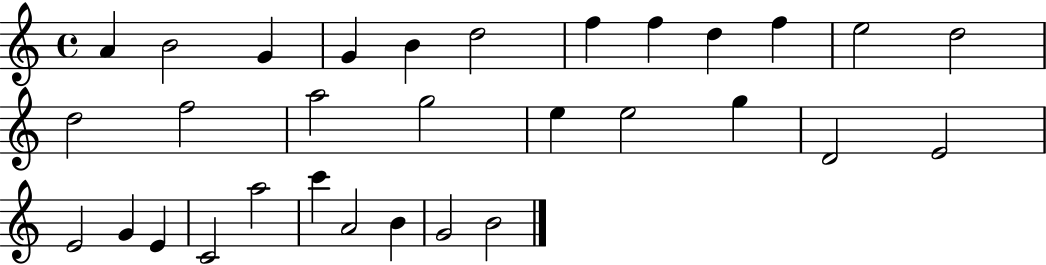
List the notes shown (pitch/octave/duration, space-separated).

A4/q B4/h G4/q G4/q B4/q D5/h F5/q F5/q D5/q F5/q E5/h D5/h D5/h F5/h A5/h G5/h E5/q E5/h G5/q D4/h E4/h E4/h G4/q E4/q C4/h A5/h C6/q A4/h B4/q G4/h B4/h